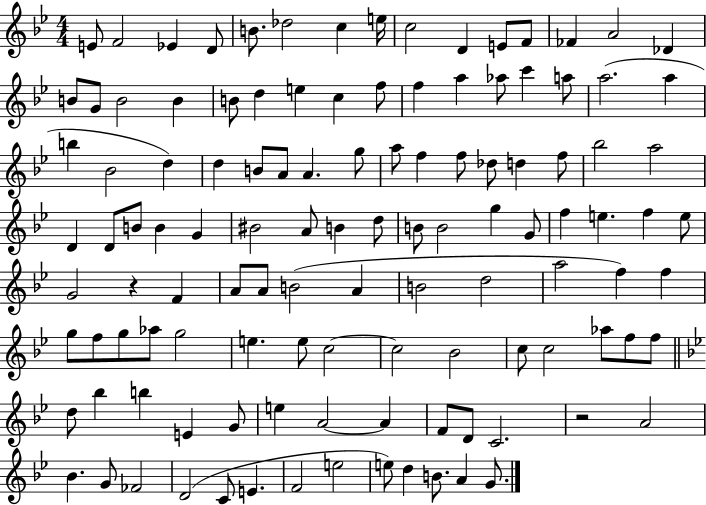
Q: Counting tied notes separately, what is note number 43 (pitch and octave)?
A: Db5